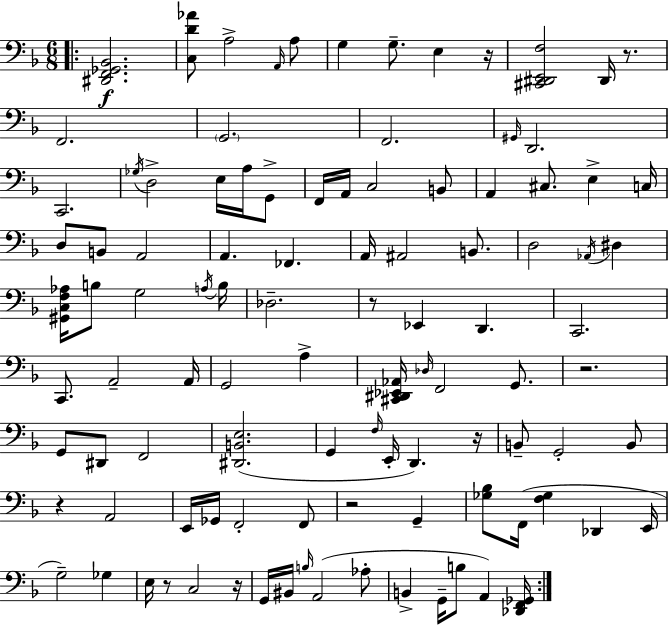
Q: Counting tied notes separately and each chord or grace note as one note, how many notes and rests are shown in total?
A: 103